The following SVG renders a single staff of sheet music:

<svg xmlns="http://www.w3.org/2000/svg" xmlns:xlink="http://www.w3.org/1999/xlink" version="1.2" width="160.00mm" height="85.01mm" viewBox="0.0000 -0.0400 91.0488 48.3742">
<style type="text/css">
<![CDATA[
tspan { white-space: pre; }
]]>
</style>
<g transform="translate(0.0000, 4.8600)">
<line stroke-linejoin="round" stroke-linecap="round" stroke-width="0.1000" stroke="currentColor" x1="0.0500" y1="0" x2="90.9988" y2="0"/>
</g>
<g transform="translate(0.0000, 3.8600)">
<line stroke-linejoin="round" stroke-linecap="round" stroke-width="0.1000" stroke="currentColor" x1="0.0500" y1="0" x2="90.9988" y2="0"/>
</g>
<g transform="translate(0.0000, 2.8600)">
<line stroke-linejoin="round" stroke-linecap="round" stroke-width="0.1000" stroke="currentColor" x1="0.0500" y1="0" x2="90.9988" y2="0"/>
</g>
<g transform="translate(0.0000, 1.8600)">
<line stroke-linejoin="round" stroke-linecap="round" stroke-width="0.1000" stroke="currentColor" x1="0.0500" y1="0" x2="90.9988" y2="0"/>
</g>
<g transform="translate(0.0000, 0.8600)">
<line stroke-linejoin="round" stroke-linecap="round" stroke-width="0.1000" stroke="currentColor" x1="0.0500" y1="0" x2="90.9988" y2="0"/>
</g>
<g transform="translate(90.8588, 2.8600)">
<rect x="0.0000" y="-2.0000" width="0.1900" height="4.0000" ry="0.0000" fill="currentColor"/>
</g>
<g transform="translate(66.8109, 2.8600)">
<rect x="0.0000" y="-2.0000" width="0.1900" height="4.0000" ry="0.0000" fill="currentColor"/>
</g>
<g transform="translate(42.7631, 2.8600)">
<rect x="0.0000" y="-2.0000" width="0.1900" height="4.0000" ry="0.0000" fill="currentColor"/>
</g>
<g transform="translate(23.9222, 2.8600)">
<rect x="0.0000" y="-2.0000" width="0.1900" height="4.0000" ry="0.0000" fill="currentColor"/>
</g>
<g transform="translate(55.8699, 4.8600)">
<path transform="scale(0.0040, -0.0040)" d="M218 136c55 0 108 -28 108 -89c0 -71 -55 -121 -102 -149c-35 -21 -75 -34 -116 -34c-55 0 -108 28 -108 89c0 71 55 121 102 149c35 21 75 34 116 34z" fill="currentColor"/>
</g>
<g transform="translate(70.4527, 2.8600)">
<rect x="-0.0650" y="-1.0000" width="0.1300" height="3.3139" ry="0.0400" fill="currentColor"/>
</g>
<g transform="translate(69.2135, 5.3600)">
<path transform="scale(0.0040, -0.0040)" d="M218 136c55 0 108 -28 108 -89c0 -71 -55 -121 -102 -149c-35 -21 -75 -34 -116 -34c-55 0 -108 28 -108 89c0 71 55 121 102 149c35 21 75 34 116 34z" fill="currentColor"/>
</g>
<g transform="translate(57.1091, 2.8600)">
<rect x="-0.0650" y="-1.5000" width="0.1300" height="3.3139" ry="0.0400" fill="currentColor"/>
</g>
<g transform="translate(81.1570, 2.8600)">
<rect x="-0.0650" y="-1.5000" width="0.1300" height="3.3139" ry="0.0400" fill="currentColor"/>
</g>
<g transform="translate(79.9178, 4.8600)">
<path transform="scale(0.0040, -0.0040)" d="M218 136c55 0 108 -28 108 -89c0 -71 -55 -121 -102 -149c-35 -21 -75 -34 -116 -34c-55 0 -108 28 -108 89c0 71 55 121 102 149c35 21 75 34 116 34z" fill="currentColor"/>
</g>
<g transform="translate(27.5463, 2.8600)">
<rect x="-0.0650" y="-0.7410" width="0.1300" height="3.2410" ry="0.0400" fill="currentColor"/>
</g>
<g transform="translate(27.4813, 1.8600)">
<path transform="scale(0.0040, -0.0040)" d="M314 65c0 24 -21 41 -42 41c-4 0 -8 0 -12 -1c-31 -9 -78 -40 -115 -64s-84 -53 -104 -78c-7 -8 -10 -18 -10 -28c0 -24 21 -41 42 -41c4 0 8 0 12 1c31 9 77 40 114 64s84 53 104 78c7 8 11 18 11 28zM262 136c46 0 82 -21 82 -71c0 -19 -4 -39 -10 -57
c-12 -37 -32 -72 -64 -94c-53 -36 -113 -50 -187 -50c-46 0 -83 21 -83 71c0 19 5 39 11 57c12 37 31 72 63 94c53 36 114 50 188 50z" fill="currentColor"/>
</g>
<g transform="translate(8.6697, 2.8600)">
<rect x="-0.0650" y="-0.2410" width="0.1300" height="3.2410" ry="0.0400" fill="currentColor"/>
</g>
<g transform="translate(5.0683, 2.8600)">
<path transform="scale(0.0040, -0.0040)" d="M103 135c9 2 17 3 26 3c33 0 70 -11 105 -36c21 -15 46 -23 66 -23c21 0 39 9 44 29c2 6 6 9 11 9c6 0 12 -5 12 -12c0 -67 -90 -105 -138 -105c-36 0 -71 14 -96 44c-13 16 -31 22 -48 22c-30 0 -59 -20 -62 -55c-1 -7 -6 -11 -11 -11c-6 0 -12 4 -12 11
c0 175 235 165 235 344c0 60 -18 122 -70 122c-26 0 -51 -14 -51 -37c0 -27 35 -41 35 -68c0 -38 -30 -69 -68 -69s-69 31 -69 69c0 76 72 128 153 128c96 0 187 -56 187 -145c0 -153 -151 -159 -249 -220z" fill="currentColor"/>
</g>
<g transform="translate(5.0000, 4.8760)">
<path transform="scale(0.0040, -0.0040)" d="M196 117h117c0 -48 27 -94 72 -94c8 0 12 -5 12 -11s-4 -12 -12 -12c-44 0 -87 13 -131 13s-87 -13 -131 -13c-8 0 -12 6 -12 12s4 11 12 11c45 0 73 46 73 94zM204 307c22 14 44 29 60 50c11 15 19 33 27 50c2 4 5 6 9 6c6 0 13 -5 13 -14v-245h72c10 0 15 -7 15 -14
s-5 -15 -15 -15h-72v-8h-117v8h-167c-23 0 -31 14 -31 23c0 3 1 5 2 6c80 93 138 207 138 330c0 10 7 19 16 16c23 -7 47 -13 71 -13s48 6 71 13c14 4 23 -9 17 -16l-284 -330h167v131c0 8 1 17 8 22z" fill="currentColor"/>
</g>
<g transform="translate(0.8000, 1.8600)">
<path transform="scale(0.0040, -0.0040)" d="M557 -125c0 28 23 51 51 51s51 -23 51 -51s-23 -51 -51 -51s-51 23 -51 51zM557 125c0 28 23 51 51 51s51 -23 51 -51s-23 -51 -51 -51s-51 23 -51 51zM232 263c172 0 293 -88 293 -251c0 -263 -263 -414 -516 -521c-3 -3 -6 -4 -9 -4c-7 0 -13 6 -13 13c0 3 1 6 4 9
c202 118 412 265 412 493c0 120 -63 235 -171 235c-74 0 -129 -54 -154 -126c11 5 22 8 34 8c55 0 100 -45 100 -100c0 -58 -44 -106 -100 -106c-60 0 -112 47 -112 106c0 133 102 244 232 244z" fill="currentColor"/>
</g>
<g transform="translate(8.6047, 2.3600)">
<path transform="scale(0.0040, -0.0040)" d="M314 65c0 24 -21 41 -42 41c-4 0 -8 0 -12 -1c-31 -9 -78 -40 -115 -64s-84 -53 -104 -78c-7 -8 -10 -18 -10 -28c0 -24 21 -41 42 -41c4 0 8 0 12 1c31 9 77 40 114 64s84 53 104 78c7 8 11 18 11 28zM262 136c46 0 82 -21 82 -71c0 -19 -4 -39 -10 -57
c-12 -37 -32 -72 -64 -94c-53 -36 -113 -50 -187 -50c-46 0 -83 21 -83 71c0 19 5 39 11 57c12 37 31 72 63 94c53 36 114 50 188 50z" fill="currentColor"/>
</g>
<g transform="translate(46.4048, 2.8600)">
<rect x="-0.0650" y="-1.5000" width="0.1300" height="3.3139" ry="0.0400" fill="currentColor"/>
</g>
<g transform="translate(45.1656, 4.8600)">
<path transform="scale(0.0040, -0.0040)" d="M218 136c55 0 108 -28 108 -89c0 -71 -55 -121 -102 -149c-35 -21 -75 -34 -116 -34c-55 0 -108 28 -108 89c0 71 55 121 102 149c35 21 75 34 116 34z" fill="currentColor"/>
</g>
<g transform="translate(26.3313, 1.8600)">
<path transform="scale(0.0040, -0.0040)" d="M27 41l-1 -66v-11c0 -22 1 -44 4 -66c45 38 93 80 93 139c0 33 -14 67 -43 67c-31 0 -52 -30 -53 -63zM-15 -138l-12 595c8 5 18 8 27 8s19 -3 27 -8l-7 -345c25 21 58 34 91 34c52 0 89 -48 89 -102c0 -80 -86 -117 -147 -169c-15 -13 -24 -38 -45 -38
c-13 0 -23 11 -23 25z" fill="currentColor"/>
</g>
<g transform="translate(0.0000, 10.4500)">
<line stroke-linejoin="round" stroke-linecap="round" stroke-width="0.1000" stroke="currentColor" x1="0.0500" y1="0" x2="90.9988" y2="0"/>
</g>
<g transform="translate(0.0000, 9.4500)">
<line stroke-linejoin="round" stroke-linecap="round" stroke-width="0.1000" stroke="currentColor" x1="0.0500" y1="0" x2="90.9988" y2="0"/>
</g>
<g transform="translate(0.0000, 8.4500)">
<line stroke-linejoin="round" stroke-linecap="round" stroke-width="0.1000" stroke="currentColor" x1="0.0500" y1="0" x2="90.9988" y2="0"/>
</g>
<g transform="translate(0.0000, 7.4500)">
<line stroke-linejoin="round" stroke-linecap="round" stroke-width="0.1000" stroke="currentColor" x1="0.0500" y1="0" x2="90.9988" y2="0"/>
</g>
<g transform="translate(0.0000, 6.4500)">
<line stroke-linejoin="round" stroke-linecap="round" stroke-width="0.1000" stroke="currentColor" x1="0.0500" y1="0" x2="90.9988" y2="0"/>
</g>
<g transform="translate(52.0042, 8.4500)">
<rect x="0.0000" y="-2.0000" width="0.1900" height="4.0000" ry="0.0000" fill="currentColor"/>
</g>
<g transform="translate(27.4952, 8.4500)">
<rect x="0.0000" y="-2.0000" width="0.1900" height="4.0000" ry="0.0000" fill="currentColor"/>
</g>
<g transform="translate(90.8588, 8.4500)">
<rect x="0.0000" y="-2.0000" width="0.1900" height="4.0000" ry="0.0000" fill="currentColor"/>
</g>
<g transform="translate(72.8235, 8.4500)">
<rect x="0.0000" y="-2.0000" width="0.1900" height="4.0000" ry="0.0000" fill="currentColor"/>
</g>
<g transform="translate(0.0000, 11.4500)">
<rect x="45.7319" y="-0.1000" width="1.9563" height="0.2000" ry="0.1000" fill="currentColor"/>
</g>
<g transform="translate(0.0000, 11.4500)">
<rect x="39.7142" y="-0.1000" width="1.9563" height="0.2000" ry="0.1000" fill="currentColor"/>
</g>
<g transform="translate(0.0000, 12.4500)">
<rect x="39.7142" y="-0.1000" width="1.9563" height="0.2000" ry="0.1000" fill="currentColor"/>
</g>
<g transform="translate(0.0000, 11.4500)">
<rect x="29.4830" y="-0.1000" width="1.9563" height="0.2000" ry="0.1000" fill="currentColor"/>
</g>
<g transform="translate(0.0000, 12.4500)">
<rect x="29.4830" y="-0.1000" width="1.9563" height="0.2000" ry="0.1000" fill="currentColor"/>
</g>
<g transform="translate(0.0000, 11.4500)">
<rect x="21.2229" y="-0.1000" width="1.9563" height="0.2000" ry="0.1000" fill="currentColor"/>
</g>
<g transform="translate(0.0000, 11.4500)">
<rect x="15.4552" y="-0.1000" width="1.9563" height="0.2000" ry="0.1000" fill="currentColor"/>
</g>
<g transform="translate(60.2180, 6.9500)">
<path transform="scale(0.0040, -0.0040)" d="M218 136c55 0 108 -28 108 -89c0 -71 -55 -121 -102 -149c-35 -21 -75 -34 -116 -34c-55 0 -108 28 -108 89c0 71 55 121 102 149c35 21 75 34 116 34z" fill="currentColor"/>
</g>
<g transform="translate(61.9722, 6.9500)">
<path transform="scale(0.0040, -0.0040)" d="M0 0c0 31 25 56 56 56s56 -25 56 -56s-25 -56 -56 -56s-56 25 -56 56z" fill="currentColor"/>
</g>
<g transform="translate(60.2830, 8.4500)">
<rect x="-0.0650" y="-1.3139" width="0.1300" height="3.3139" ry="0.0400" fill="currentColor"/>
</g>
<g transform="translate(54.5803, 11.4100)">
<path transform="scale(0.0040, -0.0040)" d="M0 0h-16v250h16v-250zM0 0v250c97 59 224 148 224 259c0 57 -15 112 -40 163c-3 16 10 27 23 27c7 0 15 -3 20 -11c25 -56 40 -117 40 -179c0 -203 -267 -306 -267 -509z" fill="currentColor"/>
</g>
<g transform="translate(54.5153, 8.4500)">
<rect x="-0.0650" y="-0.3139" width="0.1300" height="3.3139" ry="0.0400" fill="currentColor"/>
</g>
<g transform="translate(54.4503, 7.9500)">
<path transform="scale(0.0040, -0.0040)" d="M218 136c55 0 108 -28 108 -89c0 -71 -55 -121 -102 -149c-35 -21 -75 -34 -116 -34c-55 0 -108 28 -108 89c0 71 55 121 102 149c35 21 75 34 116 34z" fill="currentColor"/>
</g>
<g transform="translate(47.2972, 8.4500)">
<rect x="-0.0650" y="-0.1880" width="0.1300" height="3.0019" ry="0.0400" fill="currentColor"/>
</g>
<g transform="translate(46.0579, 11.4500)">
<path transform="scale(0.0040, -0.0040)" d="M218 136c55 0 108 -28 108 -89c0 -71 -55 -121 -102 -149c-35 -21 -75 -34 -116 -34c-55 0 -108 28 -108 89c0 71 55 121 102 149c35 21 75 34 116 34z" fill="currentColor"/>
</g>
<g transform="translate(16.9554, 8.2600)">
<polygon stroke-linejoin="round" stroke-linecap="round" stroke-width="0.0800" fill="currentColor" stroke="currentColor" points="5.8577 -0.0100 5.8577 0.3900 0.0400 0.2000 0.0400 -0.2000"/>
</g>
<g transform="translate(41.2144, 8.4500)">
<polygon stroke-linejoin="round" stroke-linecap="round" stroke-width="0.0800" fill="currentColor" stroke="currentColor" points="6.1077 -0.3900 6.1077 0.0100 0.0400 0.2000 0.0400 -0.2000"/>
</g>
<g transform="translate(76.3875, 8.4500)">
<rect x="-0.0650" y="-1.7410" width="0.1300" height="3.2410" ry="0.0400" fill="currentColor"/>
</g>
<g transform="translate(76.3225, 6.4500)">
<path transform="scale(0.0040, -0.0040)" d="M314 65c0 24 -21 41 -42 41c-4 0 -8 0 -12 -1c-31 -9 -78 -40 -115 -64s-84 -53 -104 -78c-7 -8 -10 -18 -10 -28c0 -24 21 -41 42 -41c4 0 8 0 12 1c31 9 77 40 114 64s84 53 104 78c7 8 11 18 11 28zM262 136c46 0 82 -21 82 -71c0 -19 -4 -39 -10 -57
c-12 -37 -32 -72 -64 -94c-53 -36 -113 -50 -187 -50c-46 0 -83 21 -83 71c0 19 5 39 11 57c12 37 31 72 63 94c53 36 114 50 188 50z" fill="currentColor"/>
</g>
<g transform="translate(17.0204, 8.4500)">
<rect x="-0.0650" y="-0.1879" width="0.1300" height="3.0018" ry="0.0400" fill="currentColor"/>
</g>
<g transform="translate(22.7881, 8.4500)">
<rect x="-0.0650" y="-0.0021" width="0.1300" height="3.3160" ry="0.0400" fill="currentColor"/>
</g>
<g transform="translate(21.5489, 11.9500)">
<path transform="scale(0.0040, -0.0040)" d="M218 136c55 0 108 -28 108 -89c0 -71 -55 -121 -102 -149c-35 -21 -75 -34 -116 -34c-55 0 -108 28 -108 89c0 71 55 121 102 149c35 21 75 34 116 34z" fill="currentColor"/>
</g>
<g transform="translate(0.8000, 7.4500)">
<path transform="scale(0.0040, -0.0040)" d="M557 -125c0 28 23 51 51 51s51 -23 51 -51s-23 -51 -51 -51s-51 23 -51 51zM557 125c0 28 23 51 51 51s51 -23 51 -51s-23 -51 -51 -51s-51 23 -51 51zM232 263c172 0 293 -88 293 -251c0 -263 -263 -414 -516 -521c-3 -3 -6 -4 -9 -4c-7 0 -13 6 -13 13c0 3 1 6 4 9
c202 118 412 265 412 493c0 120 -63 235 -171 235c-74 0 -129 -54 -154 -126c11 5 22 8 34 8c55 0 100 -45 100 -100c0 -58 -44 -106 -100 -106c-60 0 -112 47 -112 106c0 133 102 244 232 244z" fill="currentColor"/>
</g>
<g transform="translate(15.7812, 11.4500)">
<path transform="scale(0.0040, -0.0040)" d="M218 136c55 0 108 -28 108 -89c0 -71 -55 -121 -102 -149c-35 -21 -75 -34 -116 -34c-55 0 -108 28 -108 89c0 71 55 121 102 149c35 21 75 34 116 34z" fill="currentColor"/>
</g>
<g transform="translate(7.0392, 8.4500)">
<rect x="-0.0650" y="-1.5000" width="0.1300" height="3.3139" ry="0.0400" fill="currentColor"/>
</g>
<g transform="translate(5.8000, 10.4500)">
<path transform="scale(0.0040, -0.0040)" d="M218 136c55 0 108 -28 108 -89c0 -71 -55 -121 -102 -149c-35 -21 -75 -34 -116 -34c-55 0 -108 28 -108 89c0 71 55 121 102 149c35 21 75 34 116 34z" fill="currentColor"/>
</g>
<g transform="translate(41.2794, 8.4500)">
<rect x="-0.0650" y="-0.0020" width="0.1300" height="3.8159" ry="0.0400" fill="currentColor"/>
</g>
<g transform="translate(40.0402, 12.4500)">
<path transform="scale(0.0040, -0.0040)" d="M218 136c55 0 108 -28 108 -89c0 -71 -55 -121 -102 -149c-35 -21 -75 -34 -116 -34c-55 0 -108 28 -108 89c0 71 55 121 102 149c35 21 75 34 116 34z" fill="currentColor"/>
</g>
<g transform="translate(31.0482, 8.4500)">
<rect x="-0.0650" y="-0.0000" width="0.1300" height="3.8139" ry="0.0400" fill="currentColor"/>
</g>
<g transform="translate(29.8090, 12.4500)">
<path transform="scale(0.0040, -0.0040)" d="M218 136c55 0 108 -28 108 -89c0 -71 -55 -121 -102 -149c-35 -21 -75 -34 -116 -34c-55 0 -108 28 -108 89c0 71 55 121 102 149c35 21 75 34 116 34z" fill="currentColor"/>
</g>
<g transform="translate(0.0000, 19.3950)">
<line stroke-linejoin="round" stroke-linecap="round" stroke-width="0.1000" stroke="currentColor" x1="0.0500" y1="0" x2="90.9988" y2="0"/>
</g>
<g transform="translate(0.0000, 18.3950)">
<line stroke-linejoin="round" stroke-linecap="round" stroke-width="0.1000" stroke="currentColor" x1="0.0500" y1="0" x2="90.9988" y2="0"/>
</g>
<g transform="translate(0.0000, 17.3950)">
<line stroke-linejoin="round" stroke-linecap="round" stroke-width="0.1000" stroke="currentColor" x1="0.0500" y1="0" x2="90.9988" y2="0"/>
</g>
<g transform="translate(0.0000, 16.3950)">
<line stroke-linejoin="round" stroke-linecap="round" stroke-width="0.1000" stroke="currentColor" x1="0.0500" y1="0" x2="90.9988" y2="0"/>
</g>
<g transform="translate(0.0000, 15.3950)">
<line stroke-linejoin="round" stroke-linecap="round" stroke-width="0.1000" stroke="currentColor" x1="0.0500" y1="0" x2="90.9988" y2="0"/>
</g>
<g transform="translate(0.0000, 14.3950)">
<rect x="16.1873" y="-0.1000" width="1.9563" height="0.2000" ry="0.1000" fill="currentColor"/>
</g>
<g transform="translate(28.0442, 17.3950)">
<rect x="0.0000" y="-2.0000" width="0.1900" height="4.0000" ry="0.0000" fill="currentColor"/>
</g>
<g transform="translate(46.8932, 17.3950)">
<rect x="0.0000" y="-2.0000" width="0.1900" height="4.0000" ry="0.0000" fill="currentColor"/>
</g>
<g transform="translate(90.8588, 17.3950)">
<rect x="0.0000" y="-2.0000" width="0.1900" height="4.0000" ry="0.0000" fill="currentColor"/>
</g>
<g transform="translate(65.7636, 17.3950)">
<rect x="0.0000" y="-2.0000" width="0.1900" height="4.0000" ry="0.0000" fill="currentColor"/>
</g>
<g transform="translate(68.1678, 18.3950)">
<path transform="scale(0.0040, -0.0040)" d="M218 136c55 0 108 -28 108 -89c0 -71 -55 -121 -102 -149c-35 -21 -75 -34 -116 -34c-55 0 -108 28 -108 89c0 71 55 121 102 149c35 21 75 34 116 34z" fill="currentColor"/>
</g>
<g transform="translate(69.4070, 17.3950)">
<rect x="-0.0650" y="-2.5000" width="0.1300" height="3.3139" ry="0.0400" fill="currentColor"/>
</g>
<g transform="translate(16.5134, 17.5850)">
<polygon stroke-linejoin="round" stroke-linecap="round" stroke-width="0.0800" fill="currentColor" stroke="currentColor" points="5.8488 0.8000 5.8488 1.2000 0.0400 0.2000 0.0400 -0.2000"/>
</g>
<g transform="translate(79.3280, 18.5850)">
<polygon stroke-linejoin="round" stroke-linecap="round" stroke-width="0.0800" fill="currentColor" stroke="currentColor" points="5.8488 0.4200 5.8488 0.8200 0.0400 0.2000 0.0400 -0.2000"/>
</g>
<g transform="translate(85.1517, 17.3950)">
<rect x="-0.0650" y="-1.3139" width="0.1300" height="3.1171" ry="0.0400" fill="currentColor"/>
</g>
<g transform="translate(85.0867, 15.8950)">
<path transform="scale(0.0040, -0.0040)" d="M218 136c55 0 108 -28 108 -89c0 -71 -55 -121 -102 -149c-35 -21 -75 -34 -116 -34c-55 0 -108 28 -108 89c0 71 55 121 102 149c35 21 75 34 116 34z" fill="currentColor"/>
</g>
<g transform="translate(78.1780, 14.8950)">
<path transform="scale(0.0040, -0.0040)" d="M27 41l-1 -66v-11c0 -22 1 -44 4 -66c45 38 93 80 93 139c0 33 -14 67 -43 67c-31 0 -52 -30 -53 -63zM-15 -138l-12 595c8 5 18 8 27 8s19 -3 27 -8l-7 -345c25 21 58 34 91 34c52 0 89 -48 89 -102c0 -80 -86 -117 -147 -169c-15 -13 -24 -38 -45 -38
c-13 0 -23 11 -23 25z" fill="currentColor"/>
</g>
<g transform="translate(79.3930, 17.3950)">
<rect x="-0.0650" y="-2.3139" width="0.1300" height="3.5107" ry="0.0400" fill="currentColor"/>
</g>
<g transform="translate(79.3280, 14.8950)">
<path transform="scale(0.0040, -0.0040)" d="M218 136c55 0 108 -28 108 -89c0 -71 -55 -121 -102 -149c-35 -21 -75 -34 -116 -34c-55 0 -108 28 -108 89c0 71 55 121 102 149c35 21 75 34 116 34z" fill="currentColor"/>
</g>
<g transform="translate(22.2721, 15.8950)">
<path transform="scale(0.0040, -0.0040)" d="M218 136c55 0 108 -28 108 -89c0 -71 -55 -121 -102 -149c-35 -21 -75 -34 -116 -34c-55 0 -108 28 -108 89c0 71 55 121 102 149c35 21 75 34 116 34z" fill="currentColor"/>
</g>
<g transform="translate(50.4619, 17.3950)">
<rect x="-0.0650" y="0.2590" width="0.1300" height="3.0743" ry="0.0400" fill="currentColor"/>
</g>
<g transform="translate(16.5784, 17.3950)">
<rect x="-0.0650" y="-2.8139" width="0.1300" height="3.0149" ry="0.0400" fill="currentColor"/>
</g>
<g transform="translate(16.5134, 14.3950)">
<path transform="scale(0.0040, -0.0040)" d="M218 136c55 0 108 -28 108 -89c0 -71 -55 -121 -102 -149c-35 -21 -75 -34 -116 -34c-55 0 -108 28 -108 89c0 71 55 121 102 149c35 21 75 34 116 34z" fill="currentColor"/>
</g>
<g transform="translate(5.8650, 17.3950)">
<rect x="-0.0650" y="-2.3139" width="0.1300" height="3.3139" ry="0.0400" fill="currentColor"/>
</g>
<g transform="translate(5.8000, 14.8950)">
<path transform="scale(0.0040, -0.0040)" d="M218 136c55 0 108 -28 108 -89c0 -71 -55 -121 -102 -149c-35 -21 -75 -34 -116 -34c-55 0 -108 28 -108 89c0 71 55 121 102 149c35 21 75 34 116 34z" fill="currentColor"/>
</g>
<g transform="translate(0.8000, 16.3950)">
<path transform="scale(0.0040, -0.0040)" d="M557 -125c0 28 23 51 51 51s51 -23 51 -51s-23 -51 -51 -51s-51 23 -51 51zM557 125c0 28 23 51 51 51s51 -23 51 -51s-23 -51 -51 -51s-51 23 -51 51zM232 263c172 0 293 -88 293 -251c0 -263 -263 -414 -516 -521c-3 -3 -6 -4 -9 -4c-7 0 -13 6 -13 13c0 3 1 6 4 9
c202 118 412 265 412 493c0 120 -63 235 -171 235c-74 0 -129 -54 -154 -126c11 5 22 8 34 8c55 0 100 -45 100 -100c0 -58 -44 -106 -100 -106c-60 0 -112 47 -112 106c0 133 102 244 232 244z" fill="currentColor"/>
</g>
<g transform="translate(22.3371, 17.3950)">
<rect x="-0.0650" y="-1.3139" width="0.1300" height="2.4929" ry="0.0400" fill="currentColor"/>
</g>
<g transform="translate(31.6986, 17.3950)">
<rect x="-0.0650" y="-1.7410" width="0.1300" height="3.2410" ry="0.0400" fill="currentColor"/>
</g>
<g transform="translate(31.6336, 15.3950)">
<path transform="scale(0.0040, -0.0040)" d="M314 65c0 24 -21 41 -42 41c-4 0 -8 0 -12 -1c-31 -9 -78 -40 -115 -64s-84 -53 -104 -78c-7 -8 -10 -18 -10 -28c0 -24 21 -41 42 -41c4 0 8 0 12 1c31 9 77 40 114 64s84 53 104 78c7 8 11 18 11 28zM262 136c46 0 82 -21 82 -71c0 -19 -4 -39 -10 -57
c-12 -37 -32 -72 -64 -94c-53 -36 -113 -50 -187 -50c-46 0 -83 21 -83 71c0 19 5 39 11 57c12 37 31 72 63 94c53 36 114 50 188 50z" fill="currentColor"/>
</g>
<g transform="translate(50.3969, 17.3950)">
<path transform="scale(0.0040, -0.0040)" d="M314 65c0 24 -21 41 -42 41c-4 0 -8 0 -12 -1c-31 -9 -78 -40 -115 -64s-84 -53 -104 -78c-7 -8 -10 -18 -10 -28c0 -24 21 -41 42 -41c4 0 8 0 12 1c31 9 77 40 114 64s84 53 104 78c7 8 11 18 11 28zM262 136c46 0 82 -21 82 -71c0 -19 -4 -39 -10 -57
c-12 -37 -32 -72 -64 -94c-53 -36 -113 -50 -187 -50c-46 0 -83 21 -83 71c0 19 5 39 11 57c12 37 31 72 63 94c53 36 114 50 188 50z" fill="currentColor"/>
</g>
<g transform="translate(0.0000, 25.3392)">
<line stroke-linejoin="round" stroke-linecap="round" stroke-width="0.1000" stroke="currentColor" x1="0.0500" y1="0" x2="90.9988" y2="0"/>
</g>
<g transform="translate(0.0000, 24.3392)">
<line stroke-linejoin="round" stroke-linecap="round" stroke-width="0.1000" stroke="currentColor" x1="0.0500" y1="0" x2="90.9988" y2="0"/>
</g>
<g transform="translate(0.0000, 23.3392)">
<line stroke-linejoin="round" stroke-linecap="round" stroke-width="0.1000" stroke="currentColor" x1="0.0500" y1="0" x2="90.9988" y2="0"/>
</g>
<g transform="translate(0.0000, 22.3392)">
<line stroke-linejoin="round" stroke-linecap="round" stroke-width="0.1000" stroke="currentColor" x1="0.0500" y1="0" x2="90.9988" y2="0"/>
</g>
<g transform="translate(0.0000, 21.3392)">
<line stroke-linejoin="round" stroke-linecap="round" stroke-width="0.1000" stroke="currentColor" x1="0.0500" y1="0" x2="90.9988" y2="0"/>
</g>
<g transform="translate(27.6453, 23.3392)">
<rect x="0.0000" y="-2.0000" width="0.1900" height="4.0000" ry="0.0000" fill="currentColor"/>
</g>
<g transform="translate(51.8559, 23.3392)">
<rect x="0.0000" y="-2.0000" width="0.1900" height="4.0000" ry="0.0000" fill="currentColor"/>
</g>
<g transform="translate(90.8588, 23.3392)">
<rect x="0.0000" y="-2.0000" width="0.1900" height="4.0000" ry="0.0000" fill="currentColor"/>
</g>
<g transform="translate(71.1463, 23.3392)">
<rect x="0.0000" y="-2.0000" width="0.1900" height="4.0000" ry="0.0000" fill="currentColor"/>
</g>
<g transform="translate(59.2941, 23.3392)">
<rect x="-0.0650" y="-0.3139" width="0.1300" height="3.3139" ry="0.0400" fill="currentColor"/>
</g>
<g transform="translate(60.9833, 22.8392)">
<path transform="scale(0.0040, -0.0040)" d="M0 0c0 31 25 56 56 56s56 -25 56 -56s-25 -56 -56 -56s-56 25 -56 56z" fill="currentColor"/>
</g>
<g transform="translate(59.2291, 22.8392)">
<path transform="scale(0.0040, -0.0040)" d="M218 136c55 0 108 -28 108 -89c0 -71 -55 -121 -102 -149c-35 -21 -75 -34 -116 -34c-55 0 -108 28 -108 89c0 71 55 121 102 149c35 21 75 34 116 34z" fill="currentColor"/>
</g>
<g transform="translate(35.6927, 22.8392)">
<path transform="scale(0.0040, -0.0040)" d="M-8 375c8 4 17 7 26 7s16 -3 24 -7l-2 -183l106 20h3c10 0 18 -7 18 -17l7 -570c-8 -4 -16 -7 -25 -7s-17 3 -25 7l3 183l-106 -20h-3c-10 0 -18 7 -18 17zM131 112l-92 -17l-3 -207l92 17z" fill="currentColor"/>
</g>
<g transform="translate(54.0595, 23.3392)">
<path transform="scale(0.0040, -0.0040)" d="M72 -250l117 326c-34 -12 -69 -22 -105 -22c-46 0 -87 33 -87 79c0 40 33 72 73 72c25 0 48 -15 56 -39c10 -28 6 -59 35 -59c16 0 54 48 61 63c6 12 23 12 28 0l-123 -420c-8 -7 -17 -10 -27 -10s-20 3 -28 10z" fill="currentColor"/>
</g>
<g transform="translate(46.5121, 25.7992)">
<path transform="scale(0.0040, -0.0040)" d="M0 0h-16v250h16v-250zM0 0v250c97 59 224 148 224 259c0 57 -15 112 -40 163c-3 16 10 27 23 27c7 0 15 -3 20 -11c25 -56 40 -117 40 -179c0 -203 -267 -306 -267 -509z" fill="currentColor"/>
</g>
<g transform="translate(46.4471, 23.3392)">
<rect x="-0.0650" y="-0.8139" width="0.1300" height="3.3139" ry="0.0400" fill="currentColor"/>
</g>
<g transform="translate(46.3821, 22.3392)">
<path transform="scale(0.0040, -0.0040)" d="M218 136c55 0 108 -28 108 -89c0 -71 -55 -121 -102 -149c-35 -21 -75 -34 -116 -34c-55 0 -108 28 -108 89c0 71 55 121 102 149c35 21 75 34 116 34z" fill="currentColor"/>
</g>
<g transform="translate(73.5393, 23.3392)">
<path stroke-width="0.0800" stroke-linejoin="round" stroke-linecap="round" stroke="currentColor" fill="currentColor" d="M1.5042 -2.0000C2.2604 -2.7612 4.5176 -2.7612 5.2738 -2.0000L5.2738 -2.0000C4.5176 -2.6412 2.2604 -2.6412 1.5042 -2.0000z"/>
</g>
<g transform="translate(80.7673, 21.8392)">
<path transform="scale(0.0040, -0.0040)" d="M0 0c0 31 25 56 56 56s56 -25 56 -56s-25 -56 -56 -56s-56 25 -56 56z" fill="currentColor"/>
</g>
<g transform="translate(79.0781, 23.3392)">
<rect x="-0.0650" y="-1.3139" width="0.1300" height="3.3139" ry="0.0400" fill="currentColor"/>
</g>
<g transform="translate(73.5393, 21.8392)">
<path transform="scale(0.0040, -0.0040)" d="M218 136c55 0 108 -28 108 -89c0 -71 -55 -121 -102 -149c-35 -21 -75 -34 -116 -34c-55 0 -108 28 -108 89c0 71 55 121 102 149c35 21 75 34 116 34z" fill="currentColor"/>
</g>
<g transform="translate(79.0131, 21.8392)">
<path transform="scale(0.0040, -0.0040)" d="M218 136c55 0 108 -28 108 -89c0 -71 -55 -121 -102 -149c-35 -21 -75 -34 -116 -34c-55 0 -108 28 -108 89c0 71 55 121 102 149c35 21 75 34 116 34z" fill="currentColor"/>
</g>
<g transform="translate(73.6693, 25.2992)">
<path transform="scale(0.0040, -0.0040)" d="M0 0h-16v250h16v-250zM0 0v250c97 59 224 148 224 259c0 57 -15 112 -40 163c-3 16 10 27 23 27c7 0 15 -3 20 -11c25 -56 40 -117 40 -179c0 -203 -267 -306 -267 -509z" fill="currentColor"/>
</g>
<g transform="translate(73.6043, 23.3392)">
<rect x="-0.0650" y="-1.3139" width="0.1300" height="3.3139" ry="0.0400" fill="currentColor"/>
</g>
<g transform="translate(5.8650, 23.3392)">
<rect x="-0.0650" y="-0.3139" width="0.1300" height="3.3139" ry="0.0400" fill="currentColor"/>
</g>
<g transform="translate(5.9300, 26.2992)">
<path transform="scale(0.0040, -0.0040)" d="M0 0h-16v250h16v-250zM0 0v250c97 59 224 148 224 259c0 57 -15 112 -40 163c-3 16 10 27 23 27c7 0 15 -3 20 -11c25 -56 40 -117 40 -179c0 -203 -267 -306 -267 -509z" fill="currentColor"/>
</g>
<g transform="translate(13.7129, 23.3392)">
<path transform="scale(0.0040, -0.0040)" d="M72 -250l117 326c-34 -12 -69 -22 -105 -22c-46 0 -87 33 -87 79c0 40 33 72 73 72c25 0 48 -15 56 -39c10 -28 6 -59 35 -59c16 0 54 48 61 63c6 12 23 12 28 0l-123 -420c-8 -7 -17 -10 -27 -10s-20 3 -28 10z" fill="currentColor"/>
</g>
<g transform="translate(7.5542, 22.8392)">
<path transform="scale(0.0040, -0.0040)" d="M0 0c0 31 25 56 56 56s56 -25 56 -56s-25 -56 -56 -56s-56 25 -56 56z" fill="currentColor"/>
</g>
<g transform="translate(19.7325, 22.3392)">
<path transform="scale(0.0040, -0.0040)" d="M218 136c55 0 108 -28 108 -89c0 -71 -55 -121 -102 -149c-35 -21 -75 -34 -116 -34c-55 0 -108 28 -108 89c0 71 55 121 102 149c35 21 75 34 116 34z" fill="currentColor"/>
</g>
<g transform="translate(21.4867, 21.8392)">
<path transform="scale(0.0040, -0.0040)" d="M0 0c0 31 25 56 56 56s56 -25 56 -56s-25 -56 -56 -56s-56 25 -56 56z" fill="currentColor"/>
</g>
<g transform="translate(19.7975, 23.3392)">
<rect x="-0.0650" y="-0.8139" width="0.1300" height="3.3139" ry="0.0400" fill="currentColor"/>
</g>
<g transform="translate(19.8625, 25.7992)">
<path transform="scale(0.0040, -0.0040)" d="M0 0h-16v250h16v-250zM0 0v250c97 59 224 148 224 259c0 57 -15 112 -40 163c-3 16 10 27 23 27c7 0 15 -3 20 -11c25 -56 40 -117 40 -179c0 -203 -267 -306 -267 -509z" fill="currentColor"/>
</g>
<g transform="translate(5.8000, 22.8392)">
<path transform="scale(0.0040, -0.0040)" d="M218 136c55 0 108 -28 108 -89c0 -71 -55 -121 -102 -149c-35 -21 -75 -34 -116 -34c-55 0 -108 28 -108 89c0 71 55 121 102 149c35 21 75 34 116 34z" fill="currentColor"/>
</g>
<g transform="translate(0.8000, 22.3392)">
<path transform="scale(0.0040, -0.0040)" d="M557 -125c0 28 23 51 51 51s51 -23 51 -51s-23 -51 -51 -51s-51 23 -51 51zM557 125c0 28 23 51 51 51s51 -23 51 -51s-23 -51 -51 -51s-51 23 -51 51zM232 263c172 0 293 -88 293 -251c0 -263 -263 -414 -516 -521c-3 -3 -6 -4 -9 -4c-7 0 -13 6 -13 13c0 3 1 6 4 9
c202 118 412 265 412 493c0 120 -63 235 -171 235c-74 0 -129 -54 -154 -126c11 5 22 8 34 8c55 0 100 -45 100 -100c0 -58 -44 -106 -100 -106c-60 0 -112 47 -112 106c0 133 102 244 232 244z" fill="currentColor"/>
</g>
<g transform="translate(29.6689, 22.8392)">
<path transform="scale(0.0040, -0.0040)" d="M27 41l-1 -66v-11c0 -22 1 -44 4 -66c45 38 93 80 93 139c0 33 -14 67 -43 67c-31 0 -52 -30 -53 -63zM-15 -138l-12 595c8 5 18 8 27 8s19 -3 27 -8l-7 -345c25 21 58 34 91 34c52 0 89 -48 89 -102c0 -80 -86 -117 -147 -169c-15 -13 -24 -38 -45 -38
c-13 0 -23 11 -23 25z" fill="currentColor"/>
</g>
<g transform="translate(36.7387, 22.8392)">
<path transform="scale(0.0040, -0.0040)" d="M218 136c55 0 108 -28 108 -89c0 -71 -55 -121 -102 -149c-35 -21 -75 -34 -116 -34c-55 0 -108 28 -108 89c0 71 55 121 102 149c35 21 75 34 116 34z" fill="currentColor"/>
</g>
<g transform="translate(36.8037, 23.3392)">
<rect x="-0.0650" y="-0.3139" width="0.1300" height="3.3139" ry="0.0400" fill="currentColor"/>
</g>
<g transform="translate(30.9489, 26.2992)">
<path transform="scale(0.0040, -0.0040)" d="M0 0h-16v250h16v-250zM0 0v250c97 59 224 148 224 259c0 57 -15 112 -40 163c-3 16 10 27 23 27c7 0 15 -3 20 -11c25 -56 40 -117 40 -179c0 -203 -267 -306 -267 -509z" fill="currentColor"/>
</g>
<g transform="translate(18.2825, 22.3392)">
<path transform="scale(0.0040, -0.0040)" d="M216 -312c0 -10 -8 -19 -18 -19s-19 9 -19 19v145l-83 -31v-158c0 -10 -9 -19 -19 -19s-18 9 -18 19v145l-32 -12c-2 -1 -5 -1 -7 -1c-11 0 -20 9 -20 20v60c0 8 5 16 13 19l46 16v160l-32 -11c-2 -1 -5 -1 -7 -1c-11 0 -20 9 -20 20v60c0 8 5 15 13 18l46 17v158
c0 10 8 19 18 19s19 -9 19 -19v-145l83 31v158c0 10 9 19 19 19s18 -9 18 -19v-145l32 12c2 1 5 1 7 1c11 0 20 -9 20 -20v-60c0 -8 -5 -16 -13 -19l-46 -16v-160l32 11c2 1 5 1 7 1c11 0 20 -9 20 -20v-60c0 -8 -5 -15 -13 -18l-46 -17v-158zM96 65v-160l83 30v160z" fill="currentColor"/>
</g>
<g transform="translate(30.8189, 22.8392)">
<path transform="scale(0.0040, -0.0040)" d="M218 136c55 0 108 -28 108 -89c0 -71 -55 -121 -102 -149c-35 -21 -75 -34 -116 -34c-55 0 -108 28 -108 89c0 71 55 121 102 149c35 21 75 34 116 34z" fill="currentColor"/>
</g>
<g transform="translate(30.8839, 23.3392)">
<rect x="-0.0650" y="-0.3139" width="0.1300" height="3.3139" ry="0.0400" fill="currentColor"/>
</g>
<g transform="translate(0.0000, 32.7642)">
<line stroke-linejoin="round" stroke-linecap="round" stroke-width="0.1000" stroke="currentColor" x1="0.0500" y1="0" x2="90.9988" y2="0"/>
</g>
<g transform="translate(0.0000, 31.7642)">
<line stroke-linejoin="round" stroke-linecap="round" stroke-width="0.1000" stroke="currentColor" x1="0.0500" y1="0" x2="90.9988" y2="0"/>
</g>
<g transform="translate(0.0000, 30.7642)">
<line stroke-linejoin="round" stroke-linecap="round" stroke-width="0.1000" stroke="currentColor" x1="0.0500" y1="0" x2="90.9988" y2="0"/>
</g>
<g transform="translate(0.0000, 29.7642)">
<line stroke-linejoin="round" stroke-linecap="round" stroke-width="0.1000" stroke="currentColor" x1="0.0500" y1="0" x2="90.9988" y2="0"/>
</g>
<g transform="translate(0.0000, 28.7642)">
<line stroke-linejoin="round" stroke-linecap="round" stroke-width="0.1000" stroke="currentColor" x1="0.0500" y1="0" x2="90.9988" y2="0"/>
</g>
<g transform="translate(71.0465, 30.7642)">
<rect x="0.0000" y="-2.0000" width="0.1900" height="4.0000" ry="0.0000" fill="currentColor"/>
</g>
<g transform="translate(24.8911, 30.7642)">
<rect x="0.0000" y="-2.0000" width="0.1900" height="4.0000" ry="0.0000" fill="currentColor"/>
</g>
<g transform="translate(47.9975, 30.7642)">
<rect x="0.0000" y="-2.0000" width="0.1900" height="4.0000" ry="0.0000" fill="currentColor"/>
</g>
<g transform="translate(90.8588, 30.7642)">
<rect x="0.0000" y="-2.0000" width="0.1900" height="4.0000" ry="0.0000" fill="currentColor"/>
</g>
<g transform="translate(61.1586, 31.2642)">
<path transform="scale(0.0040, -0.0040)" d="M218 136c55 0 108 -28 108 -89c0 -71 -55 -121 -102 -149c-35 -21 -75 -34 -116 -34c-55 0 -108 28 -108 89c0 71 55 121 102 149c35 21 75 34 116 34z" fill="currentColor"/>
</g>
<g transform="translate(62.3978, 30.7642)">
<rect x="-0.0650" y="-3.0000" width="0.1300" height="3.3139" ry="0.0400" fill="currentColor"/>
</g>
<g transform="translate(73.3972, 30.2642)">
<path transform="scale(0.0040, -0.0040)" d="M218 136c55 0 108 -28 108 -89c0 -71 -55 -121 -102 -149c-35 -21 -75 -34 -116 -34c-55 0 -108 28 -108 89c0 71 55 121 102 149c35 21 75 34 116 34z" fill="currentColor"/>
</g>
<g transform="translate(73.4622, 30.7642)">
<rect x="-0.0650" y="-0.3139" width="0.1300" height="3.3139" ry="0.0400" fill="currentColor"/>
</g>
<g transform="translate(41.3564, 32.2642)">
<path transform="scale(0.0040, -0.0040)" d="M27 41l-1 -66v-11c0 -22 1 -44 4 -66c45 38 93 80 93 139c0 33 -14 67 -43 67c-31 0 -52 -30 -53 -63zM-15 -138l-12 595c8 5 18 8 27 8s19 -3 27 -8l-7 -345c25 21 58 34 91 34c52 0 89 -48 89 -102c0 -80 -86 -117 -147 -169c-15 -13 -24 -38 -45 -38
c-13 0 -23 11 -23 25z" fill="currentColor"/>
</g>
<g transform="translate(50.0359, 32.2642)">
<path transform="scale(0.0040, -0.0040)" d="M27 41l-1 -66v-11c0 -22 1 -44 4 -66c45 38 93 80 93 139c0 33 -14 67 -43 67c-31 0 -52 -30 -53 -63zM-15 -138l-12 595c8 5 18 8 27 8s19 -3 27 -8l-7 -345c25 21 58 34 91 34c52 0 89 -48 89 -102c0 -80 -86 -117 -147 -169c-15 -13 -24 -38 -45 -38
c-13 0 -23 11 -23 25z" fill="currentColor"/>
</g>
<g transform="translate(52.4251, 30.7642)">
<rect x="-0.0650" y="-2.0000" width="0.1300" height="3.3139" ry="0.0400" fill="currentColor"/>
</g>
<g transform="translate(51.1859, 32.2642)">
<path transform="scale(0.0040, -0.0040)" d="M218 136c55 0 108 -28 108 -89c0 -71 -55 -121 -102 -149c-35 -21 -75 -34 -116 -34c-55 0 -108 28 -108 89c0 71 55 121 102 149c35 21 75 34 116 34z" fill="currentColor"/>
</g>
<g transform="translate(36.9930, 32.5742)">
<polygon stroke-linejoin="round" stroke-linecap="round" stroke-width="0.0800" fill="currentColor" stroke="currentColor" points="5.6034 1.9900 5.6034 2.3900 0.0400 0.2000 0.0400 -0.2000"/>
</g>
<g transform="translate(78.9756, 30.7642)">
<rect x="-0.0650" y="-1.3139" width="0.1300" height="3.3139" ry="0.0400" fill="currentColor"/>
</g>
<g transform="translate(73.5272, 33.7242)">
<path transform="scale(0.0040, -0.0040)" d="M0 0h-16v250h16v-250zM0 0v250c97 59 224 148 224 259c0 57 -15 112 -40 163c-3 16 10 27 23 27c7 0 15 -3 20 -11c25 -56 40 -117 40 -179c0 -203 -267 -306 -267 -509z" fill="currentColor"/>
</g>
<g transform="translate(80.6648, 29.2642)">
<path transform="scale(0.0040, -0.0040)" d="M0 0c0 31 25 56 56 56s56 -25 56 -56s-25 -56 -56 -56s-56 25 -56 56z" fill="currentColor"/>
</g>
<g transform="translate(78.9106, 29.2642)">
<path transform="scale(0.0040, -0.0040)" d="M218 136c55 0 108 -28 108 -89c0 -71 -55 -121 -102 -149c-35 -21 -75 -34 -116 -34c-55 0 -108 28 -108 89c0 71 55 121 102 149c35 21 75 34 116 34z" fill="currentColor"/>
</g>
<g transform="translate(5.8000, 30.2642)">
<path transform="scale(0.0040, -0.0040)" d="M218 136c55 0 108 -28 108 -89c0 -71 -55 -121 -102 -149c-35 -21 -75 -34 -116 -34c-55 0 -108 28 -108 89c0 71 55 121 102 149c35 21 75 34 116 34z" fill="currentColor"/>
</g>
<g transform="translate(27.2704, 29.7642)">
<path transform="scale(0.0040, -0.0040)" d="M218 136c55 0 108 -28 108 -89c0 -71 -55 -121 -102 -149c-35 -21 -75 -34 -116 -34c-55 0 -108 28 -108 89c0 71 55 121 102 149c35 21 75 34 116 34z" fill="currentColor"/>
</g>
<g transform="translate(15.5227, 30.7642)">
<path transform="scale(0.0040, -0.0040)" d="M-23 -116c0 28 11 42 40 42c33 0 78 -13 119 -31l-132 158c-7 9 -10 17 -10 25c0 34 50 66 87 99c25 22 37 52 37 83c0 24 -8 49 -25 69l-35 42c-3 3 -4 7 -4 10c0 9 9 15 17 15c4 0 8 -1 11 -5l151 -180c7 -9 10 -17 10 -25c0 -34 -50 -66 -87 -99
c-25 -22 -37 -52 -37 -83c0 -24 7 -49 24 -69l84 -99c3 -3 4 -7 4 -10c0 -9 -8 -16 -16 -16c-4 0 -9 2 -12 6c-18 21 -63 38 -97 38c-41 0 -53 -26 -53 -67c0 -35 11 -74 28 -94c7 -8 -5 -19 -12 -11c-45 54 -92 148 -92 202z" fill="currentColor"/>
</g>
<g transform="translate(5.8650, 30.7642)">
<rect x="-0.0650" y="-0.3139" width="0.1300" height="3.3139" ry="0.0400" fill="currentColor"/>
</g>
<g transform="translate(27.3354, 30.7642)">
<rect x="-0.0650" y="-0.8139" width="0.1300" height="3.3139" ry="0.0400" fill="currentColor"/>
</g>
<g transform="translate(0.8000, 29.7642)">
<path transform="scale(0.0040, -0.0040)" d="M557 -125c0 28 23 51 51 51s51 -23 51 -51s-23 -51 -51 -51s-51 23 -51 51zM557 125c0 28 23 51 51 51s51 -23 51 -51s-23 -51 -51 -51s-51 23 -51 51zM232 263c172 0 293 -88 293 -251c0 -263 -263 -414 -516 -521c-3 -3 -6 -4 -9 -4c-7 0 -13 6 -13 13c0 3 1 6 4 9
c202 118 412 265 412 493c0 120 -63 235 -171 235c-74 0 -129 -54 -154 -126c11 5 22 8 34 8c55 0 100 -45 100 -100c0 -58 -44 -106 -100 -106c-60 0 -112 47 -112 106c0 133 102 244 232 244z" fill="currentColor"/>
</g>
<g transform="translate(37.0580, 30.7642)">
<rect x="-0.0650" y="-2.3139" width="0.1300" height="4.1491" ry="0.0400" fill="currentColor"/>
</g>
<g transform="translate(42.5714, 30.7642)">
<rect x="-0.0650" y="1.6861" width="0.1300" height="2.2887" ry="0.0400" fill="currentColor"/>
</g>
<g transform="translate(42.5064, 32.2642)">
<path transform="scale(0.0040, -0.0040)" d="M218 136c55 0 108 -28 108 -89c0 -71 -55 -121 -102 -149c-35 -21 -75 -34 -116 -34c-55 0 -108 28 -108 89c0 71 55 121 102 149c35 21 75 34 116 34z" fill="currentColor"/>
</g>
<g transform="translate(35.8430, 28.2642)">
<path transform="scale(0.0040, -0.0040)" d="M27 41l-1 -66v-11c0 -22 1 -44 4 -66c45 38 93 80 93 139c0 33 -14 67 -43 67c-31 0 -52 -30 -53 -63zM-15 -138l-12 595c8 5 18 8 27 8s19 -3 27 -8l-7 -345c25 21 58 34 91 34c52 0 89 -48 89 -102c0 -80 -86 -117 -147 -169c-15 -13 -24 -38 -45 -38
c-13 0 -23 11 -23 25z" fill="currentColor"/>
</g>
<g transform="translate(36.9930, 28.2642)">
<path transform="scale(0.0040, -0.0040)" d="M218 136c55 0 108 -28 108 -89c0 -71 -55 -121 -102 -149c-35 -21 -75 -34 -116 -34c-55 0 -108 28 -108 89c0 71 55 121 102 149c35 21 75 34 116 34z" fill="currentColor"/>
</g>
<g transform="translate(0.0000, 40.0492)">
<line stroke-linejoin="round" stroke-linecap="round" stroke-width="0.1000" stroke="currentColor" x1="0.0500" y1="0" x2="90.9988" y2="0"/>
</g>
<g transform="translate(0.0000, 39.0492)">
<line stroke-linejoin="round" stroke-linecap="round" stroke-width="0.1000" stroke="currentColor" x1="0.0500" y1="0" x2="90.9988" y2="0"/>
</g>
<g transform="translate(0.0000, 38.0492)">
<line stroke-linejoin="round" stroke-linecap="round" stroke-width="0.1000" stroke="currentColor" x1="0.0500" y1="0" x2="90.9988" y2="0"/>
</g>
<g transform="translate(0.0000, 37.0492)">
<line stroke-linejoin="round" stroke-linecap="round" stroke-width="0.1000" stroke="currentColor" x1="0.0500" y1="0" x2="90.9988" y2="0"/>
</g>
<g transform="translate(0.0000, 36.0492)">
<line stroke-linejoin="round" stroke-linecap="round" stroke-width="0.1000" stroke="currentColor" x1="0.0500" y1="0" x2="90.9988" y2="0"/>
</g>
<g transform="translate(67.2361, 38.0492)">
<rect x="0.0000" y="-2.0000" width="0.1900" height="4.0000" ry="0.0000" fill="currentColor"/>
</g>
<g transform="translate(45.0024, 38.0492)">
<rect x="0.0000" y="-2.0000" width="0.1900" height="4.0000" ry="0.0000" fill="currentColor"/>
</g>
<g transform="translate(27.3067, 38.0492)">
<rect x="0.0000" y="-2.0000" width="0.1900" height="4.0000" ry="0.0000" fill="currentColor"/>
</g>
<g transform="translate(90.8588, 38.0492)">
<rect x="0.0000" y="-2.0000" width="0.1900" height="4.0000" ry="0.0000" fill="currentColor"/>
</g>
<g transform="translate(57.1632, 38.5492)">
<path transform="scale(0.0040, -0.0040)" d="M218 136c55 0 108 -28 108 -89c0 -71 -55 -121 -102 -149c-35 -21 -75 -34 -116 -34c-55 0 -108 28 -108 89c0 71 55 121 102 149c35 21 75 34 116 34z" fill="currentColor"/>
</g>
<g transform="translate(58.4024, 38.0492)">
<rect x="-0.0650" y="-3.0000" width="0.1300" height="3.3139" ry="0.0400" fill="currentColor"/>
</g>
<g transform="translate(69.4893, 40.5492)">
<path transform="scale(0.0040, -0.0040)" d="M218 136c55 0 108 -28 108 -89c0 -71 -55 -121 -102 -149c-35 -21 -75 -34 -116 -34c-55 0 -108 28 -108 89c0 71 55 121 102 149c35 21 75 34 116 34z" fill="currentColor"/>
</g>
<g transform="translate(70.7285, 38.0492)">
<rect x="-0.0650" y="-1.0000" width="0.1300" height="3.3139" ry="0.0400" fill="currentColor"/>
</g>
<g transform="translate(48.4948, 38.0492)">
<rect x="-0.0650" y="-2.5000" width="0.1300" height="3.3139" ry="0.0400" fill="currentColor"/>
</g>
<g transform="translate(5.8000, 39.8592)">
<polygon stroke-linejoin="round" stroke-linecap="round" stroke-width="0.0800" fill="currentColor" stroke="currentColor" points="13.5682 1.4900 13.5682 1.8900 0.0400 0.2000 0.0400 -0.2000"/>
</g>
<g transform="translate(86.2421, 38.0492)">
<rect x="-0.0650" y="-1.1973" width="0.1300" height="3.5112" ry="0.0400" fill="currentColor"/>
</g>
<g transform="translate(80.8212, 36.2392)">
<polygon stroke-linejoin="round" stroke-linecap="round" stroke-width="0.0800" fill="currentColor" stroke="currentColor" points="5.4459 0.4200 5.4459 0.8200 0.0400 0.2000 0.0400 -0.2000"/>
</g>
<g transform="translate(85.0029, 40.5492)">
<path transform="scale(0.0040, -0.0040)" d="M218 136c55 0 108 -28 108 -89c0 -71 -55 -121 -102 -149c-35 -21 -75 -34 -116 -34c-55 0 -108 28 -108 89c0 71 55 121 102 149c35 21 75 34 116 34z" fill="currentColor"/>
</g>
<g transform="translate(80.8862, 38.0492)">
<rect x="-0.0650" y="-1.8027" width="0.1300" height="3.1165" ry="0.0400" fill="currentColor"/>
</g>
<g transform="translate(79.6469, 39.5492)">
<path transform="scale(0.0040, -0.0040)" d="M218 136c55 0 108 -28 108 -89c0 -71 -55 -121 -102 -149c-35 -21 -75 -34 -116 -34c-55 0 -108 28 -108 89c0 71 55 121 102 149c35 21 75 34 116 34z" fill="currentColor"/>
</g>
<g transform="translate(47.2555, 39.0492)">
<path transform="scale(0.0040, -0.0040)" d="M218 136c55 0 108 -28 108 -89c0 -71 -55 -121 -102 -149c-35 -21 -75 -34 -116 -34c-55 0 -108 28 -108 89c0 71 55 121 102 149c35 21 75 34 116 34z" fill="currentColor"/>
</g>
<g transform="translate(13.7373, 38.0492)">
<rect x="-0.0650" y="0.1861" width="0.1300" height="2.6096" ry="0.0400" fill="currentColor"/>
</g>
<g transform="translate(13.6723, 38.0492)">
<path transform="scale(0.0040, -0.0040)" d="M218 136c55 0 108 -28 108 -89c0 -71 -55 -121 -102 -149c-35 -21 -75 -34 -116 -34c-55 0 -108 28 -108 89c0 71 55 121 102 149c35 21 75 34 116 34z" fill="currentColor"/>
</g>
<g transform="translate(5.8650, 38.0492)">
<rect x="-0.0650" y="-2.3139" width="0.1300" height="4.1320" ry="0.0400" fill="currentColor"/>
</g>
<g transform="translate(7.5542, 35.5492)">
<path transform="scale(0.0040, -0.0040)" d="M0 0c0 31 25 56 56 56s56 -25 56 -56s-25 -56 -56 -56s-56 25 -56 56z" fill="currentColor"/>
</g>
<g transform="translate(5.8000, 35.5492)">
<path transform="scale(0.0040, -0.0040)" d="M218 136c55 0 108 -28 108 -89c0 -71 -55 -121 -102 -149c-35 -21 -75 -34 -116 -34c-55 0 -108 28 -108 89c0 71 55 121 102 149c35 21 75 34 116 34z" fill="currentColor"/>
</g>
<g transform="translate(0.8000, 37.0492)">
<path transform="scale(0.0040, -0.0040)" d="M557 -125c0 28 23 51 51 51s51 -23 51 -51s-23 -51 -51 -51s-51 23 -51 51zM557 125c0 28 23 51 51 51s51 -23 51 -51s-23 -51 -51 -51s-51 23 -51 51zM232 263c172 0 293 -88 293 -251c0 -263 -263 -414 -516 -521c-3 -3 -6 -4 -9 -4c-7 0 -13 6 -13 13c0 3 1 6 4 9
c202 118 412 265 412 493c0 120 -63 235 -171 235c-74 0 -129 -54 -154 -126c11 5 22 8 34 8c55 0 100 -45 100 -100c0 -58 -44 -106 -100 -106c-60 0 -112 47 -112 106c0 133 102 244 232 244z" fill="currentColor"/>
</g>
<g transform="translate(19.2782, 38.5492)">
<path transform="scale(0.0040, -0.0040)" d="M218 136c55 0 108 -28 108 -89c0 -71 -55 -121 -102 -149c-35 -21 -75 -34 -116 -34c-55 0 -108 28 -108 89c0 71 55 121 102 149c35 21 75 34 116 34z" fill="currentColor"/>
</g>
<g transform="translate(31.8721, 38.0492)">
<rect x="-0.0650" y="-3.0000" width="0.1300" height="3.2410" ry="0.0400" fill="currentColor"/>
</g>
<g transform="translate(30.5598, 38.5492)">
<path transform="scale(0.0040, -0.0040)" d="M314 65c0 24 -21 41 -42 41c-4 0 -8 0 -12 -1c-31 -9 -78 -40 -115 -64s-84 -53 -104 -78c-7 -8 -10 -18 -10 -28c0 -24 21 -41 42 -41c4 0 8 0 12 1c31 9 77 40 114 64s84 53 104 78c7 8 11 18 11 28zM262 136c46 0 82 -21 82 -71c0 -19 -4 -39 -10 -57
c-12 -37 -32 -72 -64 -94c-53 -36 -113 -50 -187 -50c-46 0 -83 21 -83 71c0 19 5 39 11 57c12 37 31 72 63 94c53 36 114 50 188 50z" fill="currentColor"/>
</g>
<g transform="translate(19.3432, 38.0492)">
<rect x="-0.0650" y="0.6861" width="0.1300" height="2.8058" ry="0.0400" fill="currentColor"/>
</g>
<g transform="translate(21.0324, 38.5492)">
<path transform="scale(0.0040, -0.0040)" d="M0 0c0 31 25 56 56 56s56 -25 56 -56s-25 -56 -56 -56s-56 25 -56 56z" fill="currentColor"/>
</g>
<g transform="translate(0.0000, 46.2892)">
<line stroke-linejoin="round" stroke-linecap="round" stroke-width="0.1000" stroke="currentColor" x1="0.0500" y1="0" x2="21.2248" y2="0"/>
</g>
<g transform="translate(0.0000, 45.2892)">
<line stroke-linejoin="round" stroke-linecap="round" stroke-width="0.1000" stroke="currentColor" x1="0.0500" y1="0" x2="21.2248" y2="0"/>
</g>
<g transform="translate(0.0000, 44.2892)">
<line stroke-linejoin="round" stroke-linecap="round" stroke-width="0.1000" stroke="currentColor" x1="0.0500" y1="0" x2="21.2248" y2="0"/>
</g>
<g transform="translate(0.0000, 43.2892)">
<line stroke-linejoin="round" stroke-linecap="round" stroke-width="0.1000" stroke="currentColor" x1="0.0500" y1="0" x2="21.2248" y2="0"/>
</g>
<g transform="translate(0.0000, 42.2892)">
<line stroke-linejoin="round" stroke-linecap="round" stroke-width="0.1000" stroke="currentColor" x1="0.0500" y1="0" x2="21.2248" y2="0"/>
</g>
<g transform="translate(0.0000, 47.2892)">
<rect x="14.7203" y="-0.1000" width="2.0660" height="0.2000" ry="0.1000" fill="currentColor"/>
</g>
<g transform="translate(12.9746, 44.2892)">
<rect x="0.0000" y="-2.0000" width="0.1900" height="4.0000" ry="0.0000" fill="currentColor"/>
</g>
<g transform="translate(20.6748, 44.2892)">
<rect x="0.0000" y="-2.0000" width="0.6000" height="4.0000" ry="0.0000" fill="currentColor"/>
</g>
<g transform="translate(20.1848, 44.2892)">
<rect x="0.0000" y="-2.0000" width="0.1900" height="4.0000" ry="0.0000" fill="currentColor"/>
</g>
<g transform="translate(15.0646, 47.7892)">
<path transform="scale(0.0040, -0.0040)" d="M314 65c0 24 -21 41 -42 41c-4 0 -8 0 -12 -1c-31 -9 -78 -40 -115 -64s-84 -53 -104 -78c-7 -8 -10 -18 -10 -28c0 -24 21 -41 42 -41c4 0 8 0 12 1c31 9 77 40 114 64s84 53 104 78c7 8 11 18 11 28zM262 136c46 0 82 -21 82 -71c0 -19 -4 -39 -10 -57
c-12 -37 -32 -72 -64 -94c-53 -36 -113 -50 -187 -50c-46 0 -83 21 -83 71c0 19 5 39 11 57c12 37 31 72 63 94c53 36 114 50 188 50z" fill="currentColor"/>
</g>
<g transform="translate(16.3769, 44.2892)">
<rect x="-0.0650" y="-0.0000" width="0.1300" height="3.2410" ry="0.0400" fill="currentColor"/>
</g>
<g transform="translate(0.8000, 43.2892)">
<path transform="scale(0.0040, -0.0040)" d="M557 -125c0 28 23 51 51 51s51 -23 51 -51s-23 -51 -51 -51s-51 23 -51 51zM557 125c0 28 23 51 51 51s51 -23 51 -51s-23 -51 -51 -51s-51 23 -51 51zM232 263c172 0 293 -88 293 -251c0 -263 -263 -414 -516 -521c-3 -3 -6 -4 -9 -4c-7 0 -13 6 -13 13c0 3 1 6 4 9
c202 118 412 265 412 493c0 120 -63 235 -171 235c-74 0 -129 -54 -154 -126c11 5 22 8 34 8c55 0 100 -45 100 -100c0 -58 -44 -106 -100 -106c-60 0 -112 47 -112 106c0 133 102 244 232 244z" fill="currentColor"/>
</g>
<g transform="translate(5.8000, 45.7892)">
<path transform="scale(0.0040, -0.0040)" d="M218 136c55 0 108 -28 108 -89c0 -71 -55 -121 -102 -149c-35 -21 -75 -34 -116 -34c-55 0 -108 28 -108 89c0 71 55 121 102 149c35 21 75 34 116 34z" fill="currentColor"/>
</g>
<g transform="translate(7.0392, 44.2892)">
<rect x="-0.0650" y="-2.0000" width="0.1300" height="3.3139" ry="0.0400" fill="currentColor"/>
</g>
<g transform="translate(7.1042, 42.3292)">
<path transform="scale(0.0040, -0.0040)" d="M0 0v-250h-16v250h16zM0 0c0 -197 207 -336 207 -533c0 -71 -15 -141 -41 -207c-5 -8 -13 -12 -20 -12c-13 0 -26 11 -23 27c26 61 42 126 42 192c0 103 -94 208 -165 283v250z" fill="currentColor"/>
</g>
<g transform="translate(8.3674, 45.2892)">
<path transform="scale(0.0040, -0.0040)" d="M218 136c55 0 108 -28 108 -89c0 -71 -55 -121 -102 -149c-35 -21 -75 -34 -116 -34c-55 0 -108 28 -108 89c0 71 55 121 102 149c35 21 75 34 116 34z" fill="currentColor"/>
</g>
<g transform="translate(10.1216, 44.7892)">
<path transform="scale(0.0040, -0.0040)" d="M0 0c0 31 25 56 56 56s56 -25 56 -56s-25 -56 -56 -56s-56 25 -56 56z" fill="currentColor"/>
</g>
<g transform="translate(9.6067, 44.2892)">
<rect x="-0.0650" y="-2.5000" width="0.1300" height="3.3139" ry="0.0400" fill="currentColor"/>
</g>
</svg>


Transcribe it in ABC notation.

X:1
T:
M:2/4
L:1/8
K:C clef=bass
E,4 | _F,4 | G,,2 G,,2 | F,,2 G,,2 |
G,,2 E,, D,, | C,,2 C,, E,, | E, G,3 | A,4 |
B,2 C G, | A,4 | D,4 | B,,2 _B, G, |
E,3/2 z ^F,3/2 | _E, =E,2 F, | z E,3 | G,- G,3 |
E,2 z2 | F,2 _B, _A,, | _A,,2 C,2 | E, G,3 |
B,3/2 D, C,3/2 | C,4 | B,,2 C,2 | F,,2 A,, F,, |
A,, B,,3 | D,,4 |]